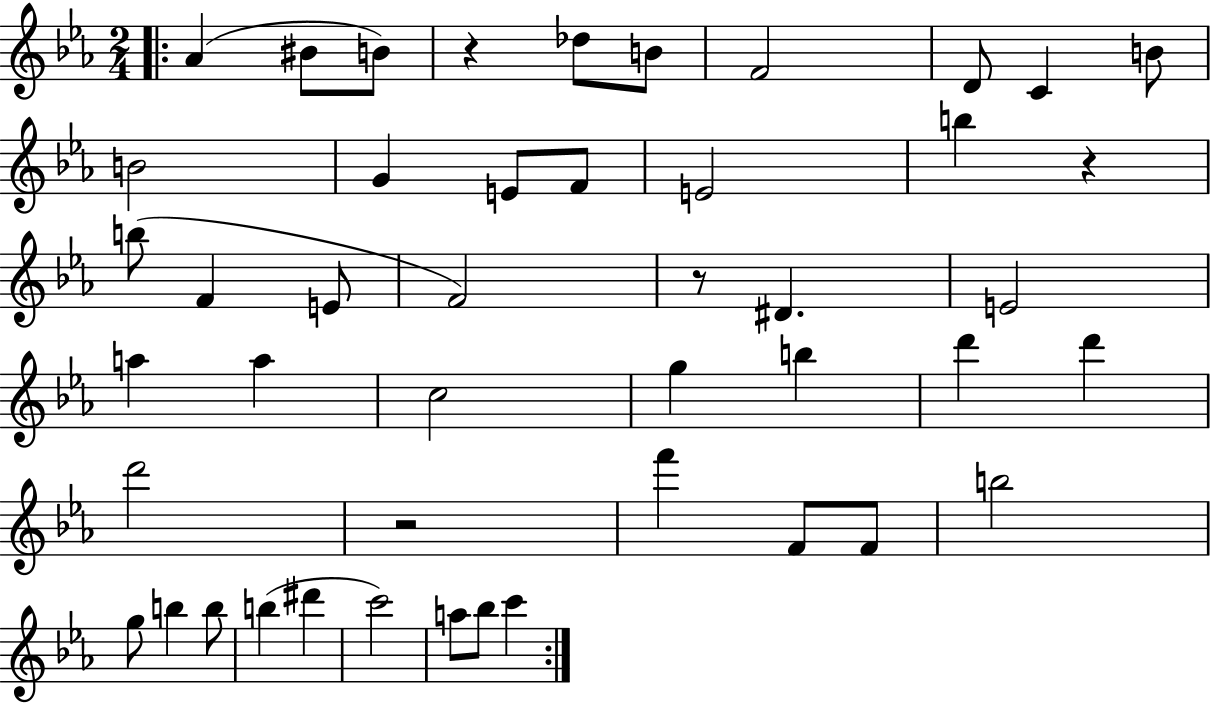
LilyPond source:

{
  \clef treble
  \numericTimeSignature
  \time 2/4
  \key ees \major
  \repeat volta 2 { \bar ".|:" aes'4( bis'8 b'8) | r4 des''8 b'8 | f'2 | d'8 c'4 b'8 | \break b'2 | g'4 e'8 f'8 | e'2 | b''4 r4 | \break b''8( f'4 e'8 | f'2) | r8 dis'4. | e'2 | \break a''4 a''4 | c''2 | g''4 b''4 | d'''4 d'''4 | \break d'''2 | r2 | f'''4 f'8 f'8 | b''2 | \break g''8 b''4 b''8 | b''4( dis'''4 | c'''2) | a''8 bes''8 c'''4 | \break }
}